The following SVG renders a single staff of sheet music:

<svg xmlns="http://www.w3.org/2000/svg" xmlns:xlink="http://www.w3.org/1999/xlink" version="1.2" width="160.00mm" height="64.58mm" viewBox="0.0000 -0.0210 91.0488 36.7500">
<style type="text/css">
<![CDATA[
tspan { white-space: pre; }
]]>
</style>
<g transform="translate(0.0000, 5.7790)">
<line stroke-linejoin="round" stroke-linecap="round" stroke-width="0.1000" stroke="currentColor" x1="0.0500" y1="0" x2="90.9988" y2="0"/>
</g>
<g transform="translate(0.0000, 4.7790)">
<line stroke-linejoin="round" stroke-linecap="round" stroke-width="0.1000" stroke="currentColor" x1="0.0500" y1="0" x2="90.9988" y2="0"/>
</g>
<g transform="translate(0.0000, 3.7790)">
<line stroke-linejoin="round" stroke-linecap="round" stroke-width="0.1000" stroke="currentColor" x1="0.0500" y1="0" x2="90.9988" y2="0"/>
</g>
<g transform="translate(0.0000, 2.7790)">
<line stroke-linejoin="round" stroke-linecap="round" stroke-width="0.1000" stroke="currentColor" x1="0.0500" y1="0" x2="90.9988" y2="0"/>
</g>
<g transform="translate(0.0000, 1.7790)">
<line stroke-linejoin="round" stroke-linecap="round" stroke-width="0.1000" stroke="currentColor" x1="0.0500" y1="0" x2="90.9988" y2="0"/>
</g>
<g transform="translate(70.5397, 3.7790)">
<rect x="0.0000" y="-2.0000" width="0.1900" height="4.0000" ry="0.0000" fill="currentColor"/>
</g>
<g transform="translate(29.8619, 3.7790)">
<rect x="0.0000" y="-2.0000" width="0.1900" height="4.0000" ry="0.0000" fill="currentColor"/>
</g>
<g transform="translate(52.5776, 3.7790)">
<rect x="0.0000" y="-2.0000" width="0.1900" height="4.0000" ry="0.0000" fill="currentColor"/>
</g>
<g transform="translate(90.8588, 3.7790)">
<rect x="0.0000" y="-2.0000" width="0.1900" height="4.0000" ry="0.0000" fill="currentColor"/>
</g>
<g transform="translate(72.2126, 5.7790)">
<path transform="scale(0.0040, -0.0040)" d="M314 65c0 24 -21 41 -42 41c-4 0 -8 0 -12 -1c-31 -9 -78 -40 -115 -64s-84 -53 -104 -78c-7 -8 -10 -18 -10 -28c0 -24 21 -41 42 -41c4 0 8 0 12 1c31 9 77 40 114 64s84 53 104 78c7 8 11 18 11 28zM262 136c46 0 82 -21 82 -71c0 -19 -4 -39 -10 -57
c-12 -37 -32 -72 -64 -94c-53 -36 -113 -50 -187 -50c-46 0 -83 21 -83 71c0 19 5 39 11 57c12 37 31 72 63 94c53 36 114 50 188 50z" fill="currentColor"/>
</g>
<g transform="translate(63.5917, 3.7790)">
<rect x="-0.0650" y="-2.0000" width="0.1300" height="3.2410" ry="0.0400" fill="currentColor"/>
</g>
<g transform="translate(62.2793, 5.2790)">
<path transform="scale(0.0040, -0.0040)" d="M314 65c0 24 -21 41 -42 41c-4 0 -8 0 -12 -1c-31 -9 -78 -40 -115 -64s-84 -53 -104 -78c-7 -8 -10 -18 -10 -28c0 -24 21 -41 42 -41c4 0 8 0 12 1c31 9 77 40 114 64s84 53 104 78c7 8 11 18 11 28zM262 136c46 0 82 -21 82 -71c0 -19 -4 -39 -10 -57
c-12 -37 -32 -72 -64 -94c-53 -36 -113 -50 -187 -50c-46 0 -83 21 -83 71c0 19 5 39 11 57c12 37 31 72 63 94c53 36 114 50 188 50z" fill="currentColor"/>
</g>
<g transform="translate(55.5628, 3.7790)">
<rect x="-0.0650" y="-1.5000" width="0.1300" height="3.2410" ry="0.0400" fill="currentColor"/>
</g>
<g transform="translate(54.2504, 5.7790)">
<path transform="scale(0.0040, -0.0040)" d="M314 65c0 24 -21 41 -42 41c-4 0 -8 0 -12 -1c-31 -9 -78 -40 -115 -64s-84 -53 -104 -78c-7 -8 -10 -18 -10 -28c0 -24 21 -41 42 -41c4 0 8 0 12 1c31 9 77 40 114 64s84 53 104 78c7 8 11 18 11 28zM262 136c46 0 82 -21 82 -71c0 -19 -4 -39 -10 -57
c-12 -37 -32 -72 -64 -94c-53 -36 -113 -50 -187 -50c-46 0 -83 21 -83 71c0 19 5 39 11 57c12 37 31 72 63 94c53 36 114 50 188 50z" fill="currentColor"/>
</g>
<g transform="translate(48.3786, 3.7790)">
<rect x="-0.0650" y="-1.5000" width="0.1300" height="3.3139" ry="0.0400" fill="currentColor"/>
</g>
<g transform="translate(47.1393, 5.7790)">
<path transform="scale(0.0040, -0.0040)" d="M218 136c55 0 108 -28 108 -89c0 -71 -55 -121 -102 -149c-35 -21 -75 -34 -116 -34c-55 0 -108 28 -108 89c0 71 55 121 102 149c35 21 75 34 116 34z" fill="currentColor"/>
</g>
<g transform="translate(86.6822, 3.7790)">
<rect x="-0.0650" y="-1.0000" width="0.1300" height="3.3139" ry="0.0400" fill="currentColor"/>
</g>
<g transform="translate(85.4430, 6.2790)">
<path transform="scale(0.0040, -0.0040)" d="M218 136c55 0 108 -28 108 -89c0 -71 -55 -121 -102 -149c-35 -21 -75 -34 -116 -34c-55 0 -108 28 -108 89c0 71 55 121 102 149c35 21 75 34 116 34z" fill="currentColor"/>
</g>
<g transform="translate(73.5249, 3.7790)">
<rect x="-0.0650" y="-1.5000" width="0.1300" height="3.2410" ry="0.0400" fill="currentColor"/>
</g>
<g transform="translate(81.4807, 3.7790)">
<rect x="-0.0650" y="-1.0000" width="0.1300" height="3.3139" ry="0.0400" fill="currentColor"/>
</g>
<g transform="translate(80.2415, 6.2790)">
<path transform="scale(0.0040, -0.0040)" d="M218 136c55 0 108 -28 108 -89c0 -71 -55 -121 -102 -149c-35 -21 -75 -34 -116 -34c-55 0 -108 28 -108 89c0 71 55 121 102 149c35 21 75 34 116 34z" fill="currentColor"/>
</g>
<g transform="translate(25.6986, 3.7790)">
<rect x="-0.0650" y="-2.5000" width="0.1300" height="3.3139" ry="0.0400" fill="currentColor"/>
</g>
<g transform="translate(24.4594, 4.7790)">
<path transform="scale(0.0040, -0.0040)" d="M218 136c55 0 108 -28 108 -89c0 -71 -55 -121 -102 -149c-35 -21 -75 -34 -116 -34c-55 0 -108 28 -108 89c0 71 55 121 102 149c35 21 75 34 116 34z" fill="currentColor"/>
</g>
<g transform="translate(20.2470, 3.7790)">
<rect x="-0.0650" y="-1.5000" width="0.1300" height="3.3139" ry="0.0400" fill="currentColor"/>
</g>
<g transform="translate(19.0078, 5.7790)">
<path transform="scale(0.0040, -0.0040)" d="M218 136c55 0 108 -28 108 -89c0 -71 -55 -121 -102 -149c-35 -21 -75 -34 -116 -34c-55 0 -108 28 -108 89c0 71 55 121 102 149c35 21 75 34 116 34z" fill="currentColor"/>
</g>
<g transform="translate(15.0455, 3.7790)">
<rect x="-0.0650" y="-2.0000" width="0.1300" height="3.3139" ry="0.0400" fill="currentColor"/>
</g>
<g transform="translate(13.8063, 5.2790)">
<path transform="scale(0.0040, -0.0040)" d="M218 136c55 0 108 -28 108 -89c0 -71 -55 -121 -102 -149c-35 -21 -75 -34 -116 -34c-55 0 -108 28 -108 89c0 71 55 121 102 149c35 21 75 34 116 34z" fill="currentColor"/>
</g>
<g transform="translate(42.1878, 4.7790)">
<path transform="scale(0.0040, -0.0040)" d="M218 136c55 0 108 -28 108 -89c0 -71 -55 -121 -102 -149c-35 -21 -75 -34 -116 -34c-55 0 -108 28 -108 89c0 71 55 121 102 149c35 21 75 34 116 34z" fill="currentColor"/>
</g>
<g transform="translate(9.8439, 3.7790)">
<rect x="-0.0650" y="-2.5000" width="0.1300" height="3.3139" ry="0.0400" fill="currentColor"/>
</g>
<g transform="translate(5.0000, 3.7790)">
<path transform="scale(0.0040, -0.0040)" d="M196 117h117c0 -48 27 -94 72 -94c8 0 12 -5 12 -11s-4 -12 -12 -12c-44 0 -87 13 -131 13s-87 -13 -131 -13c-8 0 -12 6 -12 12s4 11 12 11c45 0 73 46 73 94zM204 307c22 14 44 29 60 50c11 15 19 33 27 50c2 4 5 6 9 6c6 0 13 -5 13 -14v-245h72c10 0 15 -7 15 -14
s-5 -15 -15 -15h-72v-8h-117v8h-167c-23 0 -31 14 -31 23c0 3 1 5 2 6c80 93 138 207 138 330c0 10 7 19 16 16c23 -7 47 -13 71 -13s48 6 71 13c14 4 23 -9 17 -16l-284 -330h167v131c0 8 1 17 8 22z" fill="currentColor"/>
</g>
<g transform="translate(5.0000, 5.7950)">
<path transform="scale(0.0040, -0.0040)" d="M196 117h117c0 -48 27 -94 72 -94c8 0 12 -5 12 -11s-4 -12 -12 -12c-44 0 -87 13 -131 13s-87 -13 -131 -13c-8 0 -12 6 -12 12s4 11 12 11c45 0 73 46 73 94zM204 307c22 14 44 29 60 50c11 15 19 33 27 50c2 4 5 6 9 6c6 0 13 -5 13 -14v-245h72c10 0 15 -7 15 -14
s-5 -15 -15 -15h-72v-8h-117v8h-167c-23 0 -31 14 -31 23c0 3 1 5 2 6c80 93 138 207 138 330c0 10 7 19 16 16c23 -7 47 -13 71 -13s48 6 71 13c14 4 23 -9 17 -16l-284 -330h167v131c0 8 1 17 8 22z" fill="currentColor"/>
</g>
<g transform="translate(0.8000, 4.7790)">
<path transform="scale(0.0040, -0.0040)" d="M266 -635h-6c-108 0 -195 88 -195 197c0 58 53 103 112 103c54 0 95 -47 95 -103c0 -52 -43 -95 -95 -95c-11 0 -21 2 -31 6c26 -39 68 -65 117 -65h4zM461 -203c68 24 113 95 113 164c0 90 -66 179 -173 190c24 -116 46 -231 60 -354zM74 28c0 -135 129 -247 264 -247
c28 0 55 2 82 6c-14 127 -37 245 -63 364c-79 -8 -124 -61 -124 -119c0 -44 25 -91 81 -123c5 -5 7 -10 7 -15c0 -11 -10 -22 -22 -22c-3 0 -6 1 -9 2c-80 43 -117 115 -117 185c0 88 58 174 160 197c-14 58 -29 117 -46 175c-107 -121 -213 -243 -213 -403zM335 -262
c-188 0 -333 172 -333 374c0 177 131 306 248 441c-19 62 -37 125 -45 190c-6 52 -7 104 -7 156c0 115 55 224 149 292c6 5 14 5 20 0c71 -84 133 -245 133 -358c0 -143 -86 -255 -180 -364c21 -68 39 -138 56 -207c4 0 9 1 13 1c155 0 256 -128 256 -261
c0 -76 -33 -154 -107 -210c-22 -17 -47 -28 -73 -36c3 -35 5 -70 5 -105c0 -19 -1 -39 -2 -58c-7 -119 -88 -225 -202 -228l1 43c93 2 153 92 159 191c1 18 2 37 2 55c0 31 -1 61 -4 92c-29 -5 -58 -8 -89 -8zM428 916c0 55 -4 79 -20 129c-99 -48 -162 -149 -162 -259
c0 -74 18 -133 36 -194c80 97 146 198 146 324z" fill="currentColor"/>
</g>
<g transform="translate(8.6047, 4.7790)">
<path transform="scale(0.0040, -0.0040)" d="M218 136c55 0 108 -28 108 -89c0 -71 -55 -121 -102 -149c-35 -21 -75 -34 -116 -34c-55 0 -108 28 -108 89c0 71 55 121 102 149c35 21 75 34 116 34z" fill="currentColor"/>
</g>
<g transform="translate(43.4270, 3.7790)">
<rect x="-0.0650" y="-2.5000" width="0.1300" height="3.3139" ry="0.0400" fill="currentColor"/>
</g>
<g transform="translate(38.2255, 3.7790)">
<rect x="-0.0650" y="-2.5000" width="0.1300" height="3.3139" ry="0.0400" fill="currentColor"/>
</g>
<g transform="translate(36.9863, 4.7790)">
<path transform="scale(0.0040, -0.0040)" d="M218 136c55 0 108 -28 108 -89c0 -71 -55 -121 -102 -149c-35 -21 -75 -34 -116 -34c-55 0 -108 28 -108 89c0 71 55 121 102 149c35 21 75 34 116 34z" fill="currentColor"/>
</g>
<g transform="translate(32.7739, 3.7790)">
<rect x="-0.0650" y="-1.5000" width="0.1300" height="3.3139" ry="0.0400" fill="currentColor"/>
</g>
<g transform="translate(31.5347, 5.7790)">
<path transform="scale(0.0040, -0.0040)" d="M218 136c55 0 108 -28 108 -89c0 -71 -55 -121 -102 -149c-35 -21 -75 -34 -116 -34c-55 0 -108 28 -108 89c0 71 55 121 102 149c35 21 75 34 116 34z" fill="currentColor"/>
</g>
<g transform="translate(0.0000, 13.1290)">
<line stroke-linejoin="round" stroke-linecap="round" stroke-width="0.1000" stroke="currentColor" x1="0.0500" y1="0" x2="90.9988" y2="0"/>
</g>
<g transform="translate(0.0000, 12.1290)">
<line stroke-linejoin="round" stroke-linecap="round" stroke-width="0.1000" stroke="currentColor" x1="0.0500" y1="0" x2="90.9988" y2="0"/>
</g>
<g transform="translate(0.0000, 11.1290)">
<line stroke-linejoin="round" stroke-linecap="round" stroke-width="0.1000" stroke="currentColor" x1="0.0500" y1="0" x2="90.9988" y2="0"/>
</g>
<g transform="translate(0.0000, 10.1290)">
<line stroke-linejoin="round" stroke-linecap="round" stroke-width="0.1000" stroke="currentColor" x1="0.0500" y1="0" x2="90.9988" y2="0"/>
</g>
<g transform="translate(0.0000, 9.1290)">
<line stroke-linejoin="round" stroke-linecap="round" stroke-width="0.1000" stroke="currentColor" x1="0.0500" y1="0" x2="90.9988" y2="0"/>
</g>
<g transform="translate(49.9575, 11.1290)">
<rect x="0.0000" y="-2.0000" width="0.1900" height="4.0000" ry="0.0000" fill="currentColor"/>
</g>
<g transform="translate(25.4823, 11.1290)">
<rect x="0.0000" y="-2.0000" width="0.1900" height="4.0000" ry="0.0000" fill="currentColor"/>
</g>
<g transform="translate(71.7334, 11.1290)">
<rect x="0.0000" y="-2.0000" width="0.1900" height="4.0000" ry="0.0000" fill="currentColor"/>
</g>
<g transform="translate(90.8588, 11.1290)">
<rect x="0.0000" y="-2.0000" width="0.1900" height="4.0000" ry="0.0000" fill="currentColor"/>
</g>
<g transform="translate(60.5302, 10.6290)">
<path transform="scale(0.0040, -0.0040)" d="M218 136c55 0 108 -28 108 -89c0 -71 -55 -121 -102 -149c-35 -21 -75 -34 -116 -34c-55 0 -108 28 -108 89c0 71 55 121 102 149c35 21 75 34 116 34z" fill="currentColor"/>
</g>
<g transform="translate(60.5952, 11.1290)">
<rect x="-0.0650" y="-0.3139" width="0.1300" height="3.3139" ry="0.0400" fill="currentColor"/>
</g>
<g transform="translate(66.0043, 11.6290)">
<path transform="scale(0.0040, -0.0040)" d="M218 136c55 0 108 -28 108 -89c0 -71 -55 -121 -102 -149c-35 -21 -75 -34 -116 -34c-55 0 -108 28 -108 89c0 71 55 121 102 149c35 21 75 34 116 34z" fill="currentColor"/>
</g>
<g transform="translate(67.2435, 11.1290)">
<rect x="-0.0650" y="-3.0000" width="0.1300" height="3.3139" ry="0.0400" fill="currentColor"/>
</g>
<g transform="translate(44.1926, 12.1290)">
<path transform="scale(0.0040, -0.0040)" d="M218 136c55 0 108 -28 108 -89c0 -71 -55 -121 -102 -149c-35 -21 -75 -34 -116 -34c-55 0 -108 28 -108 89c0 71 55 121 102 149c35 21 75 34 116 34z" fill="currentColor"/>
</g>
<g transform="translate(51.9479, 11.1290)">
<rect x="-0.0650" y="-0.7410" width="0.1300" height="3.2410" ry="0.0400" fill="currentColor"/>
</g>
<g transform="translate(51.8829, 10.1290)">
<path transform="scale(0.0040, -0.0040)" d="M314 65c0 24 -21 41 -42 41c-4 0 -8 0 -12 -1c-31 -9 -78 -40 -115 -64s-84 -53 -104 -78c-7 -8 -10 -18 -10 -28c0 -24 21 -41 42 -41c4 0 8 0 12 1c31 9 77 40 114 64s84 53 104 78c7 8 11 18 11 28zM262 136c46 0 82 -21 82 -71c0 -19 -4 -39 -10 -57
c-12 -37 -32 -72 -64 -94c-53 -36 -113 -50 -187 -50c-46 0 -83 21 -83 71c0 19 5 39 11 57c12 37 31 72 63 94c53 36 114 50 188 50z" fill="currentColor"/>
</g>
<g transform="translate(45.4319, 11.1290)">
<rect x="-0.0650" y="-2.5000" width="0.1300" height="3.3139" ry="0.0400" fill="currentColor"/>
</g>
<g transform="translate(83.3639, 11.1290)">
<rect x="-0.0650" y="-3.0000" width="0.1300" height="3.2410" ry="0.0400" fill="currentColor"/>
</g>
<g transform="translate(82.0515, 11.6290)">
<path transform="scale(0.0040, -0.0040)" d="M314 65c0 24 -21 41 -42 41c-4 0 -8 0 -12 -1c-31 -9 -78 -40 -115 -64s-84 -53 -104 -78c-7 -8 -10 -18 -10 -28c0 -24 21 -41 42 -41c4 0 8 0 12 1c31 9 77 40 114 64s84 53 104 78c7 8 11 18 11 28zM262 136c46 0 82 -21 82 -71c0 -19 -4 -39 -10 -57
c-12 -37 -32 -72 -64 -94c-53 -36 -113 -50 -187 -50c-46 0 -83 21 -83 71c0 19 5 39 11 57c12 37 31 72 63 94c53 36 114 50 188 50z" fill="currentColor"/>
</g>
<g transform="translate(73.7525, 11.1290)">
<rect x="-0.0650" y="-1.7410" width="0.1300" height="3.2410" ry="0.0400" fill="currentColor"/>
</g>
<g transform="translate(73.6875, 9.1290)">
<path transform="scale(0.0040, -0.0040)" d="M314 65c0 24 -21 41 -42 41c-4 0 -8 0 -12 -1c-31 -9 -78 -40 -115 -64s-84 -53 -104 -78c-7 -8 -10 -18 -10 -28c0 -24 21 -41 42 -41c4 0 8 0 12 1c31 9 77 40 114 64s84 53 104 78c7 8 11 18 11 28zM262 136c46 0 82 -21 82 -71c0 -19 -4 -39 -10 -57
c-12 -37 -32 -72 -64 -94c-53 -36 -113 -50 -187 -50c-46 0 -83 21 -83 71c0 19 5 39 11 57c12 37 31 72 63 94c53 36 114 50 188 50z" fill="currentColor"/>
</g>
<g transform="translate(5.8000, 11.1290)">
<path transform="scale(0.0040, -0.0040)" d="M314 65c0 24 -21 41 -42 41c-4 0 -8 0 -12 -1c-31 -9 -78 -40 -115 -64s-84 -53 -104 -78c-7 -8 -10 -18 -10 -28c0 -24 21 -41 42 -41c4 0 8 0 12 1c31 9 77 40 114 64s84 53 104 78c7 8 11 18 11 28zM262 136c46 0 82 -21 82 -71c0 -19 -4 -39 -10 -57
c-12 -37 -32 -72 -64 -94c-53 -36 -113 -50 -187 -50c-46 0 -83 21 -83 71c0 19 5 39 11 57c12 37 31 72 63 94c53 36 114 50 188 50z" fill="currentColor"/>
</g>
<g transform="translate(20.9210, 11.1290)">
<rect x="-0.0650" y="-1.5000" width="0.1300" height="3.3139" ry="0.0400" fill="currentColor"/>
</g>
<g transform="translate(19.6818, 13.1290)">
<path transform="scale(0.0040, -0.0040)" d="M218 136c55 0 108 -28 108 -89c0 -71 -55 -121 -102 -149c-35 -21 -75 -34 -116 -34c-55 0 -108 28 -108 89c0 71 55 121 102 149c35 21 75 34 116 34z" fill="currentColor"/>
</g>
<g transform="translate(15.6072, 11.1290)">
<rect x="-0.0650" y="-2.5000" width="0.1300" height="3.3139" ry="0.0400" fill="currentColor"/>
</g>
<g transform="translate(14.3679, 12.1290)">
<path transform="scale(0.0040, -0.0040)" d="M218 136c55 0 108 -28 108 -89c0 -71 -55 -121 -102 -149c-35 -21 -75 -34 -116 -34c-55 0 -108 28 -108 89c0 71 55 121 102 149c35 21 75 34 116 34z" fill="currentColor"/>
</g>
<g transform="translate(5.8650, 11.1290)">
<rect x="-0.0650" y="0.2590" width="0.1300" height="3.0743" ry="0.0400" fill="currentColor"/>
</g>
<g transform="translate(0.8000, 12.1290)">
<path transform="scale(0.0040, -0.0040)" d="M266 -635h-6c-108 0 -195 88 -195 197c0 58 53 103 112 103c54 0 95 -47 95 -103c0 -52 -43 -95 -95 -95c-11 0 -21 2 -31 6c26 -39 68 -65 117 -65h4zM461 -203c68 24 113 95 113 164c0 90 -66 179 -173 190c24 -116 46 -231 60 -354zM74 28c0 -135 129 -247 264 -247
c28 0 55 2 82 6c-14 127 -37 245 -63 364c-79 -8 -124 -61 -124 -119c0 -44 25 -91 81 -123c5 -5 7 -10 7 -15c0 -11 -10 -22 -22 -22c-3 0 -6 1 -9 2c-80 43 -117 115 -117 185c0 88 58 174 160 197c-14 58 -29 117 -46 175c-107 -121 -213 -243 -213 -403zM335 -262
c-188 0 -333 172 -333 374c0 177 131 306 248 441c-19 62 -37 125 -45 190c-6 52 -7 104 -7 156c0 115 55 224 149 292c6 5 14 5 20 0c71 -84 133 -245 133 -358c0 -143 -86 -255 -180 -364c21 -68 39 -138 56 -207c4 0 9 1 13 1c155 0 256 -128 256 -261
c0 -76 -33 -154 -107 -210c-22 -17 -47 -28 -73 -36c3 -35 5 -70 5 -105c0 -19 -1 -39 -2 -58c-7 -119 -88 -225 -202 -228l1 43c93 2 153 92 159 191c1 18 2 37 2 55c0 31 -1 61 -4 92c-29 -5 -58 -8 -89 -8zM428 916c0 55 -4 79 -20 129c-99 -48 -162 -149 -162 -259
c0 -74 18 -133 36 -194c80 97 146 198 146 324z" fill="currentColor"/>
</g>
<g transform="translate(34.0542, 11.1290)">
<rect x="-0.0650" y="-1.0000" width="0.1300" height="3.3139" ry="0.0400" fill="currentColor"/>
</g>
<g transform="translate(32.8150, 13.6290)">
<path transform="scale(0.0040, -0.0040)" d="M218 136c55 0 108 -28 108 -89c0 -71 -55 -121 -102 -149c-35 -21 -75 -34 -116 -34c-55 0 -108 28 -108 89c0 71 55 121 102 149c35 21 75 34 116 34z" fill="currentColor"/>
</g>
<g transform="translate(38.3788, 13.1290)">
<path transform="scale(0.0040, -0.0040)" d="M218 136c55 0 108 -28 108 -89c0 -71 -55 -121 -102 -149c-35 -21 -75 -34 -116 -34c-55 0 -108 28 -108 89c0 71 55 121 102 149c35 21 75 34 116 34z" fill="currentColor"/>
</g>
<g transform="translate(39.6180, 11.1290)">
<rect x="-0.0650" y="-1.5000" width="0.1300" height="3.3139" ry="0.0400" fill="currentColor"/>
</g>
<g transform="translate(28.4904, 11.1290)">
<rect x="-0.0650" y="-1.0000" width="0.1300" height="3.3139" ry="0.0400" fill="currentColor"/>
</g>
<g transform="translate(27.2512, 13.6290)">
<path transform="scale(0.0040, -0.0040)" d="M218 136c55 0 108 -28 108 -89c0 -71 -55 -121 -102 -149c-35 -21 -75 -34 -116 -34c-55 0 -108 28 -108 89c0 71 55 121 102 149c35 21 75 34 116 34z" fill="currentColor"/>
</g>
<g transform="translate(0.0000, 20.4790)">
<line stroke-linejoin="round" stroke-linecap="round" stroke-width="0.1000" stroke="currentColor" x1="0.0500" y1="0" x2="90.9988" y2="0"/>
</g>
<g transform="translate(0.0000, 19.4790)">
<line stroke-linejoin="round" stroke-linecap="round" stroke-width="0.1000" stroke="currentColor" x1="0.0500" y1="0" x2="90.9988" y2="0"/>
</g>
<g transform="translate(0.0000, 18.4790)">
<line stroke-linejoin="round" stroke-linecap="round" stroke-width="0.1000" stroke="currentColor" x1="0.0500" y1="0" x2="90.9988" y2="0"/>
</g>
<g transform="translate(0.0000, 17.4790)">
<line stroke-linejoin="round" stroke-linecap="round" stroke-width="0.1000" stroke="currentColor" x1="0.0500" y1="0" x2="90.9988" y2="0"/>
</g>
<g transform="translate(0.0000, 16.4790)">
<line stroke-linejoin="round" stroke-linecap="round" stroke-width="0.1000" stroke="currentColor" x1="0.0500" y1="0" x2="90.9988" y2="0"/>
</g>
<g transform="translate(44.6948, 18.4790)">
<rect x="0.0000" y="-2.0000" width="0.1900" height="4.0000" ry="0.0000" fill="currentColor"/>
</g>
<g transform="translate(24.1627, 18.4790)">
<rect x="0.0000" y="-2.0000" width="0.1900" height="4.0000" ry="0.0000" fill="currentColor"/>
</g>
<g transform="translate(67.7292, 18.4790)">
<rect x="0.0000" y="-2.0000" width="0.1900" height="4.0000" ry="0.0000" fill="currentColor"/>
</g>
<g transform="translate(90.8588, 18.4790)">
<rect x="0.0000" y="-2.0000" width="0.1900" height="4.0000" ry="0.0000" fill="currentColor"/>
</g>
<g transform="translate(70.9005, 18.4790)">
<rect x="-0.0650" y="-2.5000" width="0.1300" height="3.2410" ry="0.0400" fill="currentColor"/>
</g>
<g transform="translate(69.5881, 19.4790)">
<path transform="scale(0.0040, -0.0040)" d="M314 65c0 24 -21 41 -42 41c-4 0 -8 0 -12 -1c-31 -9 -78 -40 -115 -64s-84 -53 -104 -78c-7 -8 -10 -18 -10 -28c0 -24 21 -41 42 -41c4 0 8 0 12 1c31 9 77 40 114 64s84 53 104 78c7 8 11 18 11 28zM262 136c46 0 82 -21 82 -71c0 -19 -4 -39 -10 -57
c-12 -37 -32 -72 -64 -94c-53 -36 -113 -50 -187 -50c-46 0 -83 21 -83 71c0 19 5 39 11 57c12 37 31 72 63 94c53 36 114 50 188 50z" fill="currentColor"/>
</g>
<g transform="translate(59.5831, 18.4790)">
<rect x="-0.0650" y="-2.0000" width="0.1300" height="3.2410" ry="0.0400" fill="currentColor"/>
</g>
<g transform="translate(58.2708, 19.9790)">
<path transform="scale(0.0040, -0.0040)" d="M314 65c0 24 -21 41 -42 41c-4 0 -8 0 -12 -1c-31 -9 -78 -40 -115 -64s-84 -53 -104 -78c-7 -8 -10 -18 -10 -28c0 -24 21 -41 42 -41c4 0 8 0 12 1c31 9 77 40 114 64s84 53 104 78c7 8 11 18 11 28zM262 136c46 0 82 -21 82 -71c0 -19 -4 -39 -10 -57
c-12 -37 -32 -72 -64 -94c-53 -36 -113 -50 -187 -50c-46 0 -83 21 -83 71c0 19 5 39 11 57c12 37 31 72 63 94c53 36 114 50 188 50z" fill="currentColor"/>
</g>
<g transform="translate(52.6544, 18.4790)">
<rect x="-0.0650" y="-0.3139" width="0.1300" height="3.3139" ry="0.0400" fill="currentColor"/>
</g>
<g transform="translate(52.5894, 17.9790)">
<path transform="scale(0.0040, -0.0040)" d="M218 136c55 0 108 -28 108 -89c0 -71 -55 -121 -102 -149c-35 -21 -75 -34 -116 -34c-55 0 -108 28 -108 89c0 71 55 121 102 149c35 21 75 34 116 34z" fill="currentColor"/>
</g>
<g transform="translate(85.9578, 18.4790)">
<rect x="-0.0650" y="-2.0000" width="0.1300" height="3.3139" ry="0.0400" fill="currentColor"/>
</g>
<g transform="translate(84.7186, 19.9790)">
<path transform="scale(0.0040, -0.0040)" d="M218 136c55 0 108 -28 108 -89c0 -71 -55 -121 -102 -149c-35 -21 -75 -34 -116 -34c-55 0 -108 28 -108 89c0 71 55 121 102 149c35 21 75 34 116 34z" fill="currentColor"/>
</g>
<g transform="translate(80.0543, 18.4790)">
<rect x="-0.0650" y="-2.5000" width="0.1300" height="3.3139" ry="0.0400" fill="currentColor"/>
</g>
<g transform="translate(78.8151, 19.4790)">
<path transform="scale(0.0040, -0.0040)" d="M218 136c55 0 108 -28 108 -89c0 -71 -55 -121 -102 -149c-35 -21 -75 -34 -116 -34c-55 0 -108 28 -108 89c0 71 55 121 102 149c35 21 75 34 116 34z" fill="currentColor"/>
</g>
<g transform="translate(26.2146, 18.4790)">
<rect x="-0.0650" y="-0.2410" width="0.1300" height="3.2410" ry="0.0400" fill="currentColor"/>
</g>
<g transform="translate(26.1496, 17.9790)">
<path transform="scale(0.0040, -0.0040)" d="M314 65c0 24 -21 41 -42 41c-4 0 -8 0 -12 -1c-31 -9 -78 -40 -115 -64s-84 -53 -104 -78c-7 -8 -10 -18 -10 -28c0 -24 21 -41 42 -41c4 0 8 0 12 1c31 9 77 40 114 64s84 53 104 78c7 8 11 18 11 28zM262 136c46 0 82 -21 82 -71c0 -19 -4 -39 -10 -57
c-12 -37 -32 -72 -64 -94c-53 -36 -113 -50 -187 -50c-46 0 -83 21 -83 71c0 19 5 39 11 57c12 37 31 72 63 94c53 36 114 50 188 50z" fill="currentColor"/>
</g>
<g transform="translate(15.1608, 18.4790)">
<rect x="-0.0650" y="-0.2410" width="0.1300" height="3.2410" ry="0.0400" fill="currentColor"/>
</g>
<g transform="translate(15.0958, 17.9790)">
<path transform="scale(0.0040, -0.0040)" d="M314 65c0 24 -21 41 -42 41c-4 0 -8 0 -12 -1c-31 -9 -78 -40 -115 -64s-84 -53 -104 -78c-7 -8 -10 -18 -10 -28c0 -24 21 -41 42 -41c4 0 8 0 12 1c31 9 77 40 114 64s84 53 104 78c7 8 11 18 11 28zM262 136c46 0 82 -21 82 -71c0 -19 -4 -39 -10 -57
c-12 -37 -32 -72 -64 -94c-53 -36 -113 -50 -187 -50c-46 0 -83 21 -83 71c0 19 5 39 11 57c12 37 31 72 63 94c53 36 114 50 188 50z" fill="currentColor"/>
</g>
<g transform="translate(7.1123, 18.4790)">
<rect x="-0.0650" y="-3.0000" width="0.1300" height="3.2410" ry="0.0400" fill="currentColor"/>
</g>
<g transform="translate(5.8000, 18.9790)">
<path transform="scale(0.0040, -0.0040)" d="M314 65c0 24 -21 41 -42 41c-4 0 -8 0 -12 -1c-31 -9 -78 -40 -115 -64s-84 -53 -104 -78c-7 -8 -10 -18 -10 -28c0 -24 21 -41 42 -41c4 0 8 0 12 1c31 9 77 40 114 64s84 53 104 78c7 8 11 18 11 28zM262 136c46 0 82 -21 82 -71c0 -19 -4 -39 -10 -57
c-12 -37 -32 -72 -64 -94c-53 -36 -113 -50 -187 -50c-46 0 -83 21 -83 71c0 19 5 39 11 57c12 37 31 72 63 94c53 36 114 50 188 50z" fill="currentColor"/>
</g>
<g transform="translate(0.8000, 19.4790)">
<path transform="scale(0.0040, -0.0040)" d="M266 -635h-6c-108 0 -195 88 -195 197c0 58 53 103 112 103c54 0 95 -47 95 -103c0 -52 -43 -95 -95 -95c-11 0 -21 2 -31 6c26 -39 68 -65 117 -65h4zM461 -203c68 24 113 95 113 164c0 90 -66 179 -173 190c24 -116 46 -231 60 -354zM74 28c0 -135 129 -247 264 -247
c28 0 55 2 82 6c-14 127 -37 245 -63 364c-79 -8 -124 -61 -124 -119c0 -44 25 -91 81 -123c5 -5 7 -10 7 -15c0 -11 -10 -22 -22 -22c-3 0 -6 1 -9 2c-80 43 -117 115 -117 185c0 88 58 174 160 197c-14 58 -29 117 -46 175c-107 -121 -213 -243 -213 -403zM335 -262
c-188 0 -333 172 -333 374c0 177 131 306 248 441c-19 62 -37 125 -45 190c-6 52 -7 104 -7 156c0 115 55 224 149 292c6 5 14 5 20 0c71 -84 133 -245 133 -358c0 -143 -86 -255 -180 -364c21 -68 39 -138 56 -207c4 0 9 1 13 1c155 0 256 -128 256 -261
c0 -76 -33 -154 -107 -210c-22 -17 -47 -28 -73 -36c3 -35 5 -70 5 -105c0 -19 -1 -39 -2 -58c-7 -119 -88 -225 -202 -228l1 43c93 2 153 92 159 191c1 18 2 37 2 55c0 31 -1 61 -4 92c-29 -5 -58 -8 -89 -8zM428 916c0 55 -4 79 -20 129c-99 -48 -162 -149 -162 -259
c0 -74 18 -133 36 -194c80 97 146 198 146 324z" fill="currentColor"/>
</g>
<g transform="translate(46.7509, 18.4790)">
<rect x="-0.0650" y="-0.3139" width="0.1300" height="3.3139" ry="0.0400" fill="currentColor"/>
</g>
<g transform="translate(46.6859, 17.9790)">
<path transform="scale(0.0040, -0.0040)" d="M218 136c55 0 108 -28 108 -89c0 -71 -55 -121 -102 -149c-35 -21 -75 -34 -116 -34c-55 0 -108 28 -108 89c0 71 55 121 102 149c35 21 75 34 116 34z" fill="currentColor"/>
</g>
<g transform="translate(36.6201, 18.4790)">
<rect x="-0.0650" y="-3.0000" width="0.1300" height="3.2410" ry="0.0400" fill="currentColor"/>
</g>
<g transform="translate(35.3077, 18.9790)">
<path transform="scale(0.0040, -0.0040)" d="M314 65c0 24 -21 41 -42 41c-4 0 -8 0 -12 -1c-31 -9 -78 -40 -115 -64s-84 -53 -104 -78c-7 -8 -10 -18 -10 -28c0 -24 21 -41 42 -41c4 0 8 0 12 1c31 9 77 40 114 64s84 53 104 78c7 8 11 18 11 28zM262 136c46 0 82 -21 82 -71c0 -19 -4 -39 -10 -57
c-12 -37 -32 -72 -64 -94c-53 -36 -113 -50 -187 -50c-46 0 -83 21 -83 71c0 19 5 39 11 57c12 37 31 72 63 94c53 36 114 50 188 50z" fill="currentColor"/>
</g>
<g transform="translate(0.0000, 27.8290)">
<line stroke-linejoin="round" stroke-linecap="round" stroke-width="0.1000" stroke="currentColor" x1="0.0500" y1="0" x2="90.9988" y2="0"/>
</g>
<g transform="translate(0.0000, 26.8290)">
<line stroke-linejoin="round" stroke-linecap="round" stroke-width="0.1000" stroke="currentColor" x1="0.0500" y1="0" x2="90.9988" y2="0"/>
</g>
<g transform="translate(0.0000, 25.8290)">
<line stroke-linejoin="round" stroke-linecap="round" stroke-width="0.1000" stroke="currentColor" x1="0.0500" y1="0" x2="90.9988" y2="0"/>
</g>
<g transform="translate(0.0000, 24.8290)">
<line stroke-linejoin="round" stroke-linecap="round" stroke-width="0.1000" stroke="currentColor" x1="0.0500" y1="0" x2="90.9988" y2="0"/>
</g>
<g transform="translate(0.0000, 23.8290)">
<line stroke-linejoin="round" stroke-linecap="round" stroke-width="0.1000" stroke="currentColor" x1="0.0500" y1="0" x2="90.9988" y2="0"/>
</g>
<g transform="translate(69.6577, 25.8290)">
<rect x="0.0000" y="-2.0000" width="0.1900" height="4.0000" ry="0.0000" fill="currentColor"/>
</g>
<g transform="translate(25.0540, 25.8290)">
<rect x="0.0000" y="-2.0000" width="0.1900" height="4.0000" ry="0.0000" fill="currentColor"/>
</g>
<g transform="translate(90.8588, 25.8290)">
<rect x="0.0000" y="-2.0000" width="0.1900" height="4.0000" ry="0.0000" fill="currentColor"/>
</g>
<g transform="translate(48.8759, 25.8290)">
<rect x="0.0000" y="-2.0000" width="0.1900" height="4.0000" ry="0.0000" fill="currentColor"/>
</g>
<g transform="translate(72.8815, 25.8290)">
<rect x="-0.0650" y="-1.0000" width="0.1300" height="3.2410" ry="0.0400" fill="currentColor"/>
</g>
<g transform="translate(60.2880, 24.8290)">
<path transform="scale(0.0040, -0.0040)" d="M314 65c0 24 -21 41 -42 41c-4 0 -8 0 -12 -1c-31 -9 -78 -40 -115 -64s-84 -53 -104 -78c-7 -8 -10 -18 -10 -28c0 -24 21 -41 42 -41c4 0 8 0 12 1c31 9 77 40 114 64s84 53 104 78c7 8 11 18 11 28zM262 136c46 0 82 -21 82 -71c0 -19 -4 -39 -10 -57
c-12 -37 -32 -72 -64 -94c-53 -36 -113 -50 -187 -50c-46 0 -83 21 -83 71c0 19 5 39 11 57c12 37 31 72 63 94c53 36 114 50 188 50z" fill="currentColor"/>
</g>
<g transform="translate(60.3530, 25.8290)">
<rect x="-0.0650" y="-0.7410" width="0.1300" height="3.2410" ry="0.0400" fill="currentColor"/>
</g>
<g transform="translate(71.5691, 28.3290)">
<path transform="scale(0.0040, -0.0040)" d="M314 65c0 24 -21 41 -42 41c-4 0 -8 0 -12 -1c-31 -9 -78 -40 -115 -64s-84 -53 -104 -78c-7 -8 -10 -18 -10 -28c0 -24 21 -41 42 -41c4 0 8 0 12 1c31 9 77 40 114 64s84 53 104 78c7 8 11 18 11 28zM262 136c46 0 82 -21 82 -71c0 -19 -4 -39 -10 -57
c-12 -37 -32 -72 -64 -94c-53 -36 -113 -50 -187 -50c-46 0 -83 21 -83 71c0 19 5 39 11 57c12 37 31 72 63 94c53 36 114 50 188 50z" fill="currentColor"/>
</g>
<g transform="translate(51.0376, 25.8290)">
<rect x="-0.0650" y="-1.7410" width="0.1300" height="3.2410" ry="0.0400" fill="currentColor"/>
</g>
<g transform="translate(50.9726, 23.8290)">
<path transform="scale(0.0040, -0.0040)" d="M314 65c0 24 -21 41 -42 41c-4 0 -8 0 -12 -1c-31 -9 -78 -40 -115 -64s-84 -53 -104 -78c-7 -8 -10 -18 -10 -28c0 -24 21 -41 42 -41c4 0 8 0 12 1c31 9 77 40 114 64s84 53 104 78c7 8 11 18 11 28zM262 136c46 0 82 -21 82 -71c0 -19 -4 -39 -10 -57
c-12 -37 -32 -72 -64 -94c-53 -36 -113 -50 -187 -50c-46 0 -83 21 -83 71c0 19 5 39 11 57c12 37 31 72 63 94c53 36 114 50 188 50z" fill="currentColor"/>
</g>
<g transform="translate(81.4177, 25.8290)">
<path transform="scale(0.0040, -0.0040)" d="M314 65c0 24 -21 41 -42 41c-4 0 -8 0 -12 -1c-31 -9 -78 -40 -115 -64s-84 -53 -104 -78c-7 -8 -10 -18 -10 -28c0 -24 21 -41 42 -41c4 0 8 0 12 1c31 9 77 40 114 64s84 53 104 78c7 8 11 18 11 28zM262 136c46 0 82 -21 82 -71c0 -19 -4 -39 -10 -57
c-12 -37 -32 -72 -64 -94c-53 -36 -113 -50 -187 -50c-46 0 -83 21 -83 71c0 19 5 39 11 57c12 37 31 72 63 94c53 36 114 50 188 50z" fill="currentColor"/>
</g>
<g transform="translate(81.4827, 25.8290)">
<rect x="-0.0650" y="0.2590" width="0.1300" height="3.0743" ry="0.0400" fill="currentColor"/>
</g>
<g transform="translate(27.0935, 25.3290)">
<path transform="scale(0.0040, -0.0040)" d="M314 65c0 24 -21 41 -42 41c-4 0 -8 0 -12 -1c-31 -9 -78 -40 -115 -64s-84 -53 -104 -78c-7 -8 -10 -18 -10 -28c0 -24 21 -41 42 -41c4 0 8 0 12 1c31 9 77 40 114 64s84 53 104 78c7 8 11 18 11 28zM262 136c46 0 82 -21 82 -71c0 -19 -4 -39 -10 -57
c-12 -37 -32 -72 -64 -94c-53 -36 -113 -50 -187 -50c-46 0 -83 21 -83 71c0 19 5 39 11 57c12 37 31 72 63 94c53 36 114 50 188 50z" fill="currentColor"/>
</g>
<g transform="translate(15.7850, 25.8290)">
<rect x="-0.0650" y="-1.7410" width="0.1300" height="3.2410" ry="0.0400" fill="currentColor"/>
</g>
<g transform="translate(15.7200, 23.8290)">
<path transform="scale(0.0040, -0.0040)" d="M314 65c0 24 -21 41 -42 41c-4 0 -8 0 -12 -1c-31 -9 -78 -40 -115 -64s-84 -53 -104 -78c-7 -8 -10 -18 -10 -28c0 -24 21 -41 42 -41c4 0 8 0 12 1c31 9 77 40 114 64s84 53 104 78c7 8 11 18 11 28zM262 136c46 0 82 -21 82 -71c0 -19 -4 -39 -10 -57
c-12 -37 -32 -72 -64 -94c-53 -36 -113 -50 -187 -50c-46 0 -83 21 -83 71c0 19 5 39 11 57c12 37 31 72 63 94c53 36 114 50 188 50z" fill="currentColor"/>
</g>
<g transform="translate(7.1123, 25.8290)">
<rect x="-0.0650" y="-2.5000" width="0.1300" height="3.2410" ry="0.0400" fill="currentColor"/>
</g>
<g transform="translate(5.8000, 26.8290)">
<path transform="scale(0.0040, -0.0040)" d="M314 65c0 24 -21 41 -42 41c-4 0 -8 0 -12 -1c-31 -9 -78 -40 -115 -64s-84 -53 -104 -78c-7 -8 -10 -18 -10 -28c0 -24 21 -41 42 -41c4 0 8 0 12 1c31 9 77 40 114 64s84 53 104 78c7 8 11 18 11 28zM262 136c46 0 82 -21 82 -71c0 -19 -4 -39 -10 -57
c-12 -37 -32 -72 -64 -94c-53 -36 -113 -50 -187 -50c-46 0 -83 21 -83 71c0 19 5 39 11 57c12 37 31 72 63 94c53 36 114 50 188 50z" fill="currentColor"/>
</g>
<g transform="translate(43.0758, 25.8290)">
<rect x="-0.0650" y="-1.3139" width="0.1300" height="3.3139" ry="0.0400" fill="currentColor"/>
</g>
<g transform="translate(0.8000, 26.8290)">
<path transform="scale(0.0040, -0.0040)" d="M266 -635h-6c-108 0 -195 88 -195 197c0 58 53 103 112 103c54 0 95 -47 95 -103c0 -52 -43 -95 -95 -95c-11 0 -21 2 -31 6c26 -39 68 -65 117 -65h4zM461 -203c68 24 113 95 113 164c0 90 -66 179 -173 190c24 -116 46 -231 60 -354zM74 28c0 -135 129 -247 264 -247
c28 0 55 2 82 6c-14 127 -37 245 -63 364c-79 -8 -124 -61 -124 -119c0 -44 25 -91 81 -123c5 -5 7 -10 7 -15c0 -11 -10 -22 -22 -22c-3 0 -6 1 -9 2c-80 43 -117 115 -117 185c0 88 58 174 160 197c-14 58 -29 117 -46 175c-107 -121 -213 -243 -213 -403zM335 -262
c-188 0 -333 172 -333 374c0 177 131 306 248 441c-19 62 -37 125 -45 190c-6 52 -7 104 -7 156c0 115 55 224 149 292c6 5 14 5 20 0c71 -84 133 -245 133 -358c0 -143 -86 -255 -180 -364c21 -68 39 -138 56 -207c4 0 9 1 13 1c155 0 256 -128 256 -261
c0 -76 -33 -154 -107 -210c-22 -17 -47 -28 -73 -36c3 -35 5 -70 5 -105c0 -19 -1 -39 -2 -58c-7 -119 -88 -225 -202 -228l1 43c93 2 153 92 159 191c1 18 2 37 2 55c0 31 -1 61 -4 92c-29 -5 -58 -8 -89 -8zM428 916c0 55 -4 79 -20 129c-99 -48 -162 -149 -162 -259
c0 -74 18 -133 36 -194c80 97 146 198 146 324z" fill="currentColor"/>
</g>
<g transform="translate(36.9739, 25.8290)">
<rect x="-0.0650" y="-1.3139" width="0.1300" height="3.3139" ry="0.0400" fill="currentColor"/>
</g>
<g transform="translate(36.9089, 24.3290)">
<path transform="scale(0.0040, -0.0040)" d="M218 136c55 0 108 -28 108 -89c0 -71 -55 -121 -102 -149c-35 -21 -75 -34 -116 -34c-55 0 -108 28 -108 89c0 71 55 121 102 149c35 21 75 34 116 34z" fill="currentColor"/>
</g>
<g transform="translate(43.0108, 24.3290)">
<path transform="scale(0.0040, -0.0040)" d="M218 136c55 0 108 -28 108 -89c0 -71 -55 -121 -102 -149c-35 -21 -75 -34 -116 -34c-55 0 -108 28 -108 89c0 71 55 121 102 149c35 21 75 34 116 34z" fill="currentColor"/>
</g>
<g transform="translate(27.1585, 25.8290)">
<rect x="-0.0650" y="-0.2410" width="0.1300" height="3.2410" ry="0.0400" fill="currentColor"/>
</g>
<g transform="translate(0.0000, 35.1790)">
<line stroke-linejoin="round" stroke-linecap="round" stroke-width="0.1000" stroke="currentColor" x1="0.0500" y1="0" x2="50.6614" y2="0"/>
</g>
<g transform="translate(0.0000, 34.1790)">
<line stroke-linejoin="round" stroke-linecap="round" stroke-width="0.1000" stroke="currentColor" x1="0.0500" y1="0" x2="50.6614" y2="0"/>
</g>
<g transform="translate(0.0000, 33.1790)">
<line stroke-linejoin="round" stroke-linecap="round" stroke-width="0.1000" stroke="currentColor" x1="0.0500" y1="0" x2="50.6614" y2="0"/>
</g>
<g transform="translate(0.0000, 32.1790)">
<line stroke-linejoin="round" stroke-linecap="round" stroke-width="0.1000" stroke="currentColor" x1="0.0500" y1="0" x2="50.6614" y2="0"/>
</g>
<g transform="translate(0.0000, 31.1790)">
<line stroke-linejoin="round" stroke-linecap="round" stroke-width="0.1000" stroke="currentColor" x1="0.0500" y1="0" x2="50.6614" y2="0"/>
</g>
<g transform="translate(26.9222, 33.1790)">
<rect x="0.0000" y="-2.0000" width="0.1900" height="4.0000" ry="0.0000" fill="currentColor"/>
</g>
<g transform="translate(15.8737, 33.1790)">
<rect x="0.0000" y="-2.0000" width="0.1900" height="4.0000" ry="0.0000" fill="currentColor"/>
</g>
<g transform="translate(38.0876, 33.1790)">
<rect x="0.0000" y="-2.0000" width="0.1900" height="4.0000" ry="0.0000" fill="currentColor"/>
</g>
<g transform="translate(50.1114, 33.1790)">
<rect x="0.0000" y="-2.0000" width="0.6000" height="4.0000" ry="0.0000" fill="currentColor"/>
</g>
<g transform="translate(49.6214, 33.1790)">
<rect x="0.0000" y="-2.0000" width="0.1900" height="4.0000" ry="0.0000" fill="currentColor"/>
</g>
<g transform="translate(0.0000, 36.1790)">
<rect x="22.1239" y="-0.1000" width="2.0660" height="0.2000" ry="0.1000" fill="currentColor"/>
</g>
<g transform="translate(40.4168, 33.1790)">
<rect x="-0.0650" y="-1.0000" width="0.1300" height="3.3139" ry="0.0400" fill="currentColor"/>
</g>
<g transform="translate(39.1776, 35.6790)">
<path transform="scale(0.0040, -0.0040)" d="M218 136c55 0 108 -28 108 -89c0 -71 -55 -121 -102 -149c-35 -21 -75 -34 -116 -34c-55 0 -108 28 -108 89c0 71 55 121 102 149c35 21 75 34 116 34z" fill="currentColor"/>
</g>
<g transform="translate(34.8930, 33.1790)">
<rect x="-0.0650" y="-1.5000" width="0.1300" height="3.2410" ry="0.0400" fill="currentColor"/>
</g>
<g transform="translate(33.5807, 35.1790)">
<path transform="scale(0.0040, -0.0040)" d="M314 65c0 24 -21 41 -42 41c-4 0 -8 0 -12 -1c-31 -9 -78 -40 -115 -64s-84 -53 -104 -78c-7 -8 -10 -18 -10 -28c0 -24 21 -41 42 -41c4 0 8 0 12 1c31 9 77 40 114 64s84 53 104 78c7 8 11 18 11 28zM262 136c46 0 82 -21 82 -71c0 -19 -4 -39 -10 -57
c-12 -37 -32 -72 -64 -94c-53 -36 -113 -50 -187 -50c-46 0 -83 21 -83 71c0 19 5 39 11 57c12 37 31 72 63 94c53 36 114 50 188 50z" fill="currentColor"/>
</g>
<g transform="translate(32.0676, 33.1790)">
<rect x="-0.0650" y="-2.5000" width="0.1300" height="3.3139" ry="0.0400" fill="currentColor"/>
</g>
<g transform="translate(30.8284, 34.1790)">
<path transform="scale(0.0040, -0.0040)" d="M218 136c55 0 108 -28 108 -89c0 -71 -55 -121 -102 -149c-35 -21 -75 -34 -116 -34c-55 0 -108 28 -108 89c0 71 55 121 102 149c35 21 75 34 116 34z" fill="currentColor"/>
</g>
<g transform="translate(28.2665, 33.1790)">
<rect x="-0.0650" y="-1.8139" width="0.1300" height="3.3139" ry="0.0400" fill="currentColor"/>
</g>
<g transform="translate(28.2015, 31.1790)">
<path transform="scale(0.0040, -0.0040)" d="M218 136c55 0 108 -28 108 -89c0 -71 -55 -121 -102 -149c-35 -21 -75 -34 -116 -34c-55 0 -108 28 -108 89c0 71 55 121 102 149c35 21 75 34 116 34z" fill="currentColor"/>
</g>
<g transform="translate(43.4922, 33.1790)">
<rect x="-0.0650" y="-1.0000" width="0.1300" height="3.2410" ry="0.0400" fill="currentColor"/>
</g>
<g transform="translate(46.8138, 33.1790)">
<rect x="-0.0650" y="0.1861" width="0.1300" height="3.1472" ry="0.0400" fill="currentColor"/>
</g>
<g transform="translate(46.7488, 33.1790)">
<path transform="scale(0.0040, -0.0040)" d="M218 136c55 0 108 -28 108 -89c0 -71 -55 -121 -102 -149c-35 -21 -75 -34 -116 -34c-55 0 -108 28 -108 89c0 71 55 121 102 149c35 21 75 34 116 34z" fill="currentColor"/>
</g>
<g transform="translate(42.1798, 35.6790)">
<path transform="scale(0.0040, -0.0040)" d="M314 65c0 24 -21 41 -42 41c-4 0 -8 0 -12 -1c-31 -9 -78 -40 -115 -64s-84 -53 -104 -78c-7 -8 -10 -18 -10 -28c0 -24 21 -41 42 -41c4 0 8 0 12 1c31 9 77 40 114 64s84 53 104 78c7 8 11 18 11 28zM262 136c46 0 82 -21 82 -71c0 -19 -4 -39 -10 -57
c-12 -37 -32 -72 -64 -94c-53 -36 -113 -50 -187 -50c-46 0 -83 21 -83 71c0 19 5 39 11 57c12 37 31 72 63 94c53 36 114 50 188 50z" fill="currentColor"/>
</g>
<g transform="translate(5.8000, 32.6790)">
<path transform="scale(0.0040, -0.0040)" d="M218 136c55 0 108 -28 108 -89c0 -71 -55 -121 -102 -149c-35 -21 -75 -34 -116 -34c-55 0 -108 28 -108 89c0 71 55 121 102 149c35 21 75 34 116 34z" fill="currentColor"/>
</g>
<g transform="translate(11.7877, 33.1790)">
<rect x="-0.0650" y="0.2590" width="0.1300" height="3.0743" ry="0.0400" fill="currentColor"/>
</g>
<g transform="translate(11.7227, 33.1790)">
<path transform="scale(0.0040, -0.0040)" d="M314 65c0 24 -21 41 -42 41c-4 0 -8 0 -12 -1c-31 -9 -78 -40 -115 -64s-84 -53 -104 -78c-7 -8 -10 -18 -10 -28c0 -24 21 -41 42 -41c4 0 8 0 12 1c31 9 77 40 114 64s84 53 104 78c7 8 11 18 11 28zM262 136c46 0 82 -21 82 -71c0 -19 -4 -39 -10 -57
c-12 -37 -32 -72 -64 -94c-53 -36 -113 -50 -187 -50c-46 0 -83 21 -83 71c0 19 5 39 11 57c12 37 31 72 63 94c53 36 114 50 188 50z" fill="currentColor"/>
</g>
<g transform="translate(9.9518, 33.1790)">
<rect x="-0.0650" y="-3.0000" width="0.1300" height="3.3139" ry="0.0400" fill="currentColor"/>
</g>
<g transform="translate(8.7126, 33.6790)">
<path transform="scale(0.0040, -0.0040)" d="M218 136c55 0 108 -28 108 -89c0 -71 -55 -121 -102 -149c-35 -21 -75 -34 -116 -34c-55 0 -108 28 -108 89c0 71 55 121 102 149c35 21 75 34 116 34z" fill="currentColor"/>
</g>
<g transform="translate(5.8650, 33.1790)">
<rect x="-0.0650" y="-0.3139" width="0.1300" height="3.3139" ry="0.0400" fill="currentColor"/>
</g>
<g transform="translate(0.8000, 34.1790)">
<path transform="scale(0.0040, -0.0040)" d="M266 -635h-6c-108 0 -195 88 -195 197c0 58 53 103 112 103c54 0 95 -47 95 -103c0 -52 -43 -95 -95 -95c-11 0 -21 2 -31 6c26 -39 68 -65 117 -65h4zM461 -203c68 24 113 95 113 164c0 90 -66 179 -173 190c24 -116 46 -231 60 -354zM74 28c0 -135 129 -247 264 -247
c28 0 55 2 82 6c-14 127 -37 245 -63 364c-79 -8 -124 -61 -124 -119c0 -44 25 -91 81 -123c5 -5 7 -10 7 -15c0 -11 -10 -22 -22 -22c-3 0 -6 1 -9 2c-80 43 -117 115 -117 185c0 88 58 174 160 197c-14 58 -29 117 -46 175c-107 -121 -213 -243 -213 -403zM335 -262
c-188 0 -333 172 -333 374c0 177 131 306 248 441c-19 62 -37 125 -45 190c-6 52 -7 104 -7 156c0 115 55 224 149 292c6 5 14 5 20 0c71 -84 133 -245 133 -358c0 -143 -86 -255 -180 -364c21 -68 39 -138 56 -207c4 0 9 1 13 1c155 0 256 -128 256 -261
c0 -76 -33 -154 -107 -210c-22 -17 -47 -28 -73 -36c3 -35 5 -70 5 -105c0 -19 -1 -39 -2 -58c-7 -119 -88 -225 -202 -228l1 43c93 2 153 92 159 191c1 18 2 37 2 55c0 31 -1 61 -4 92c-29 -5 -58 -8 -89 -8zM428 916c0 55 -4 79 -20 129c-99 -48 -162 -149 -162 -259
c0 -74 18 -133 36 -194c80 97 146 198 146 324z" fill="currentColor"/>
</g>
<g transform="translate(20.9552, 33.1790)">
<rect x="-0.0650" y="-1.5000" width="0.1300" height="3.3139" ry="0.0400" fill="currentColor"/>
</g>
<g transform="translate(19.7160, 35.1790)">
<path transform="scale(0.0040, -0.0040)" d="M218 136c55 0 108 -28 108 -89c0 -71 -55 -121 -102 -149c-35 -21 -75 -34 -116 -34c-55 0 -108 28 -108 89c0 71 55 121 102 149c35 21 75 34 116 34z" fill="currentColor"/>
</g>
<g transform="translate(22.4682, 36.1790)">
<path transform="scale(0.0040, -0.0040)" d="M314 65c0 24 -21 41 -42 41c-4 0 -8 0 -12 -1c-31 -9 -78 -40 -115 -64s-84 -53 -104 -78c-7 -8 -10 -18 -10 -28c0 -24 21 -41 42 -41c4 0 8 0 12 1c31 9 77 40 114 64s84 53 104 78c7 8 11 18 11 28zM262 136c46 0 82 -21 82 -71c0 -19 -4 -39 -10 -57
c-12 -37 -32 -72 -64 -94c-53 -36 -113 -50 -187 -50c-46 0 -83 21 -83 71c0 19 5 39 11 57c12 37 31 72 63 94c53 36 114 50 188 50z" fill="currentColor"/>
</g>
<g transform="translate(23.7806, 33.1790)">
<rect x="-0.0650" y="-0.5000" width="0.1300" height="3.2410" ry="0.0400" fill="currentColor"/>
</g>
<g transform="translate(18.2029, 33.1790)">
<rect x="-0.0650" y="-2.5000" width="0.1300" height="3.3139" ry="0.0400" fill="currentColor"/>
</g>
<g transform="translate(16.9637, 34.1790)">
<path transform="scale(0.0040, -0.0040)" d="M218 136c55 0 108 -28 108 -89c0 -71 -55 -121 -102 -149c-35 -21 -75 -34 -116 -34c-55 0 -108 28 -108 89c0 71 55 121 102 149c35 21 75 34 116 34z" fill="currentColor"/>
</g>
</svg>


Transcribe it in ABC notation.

X:1
T:
M:4/4
L:1/8
K:C
G2 F2 E2 G2 | E2 G2 G2 E2 | E4 F4 | E4 D2 D2 |
B4 G2 E2 | D2 D2 E2 G2 | d4 c2 A2 | f4 A4 |
A4 c4 | c4 A4 | c2 c2 F4 | G4 G2 F2 |
G4 f4 | c4 e2 e2 | f4 d4 | D4 B4 |
c2 A2 B4 | G2 E2 C4 | f2 G2 E4 | D2 D4 B2 |]